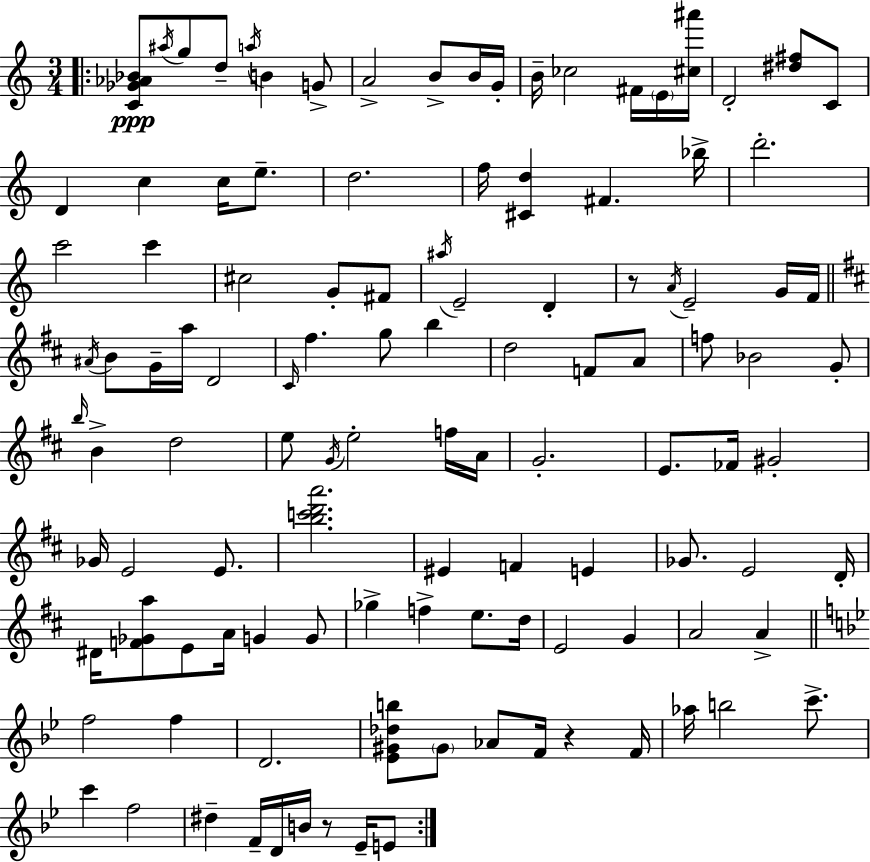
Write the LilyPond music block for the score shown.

{
  \clef treble
  \numericTimeSignature
  \time 3/4
  \key c \major
  \repeat volta 2 { \bar ".|:" <c' ges' aes' bes'>8\ppp \acciaccatura { ais''16 } g''8 d''8-- \acciaccatura { a''16 } b'4 g'8-> | a'2-> b'8-> b'16 g'16-. | b'16-- ces''2 fis'16 \parenthesize e'16 <cis'' ais'''>16 | d'2-. <dis'' fis''>8 c'8 | \break d'4 c''4 c''16 e''8.-- | d''2. | f''16 <cis' d''>4 fis'4. bes''16-> | d'''2.-. | \break c'''2 c'''4 | cis''2 g'8-. fis'8 | \acciaccatura { ais''16 } e'2-- d'4-. | r8 \acciaccatura { a'16 } e'2-- g'16 f'16 | \break \bar "||" \break \key b \minor \acciaccatura { ais'16 } b'8 g'16-- a''16 d'2 | \grace { cis'16 } fis''4. g''8 b''4 | d''2 f'8 a'8 | f''8 bes'2 g'8-. | \break \grace { b''16 } b'4-> d''2 | e''8 \acciaccatura { g'16 } e''2-. f''16 a'16 | g'2.-. | e'8. fes'16 gis'2-. | \break ges'16 e'2 e'8. | <b'' c''' d''' a'''>2. | eis'4 f'4 e'4 | ges'8. e'2 d'16-. | \break dis'16 <f' ges' a''>8 e'8 a'16 g'4 g'8 | ges''4-> f''4-> e''8. d''16 | e'2 g'4 | a'2 a'4-> | \break \bar "||" \break \key bes \major f''2 f''4 | d'2. | <ees' gis' des'' b''>8 \parenthesize gis'8 aes'8 f'16 r4 f'16 | aes''16 b''2 c'''8.-> | \break c'''4 f''2 | dis''4-- f'16-- d'16 b'16 r8 ees'16-- e'8 | }
}